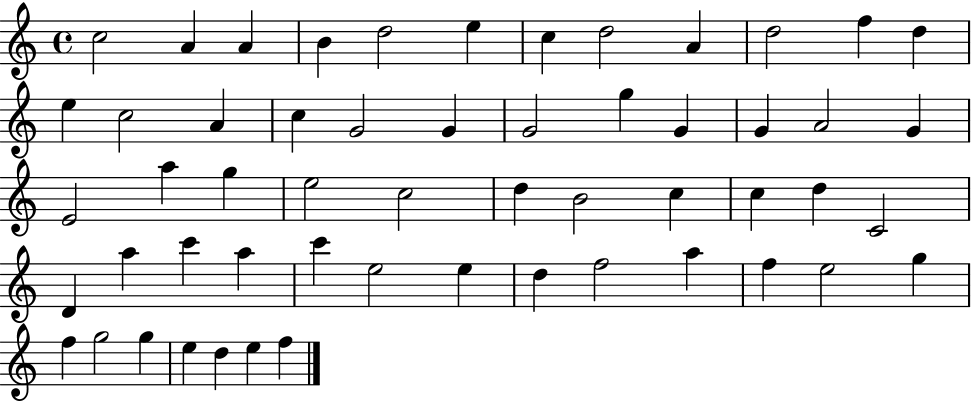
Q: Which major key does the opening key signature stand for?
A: C major